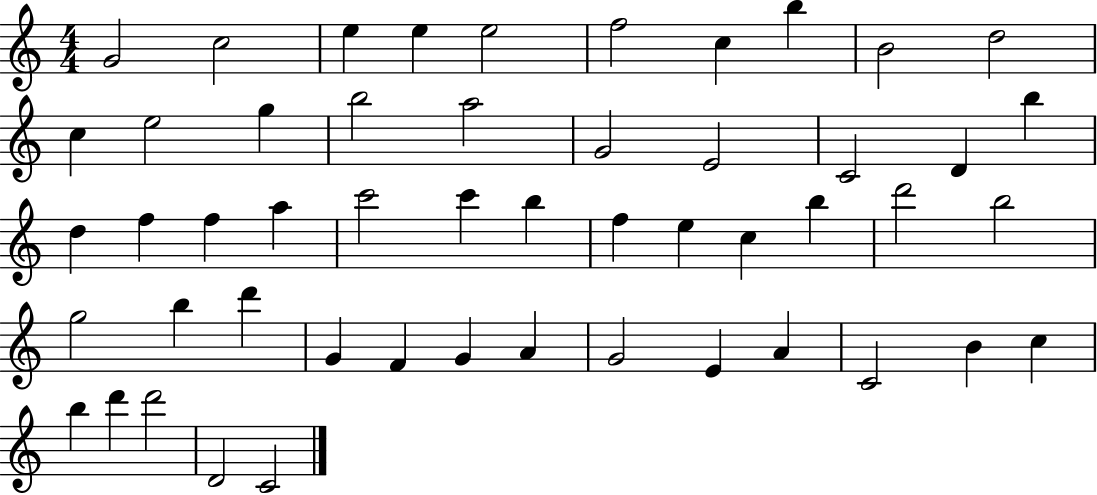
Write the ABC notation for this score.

X:1
T:
M:4/4
L:1/8
K:C
G4 c4 | e2 e2 e4 | f4 c2 b2 | B4 d4 |
c2 e4 g2 | b4 a4 | G4 E4 | C4 D2 b2 |
d2 f2 f2 a2 | c'4 c'2 b2 | f2 e2 c2 b2 | d'4 b4 |
g4 b2 d'2 | G2 F2 G2 A2 | G4 E2 A2 | C4 B2 c2 |
b2 d'2 d'4 | D4 C4 |]